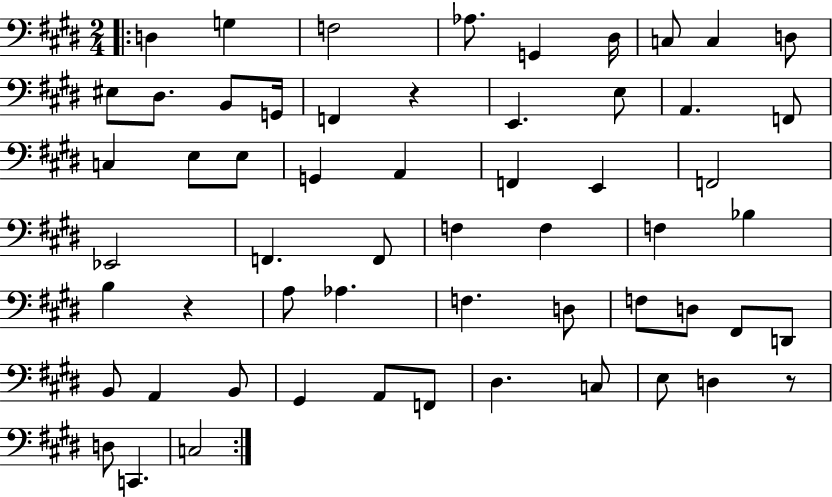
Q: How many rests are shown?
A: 3